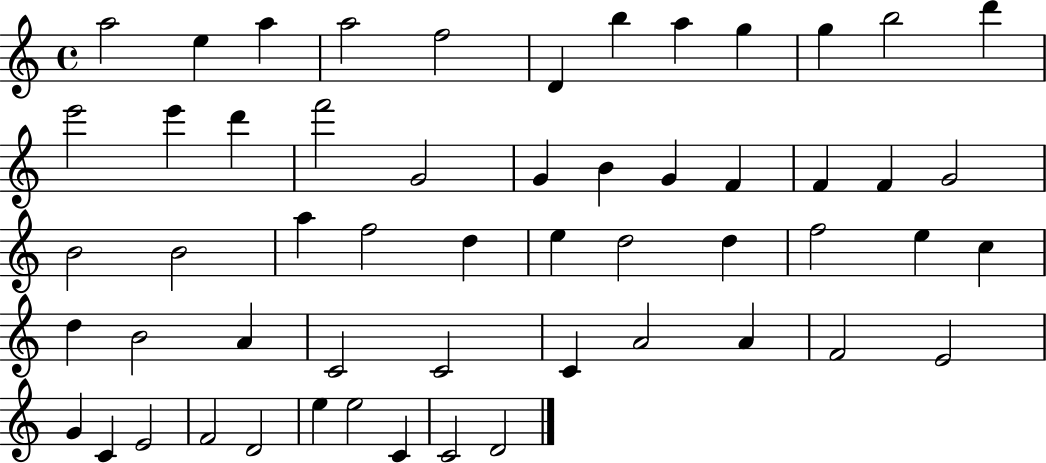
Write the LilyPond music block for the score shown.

{
  \clef treble
  \time 4/4
  \defaultTimeSignature
  \key c \major
  a''2 e''4 a''4 | a''2 f''2 | d'4 b''4 a''4 g''4 | g''4 b''2 d'''4 | \break e'''2 e'''4 d'''4 | f'''2 g'2 | g'4 b'4 g'4 f'4 | f'4 f'4 g'2 | \break b'2 b'2 | a''4 f''2 d''4 | e''4 d''2 d''4 | f''2 e''4 c''4 | \break d''4 b'2 a'4 | c'2 c'2 | c'4 a'2 a'4 | f'2 e'2 | \break g'4 c'4 e'2 | f'2 d'2 | e''4 e''2 c'4 | c'2 d'2 | \break \bar "|."
}